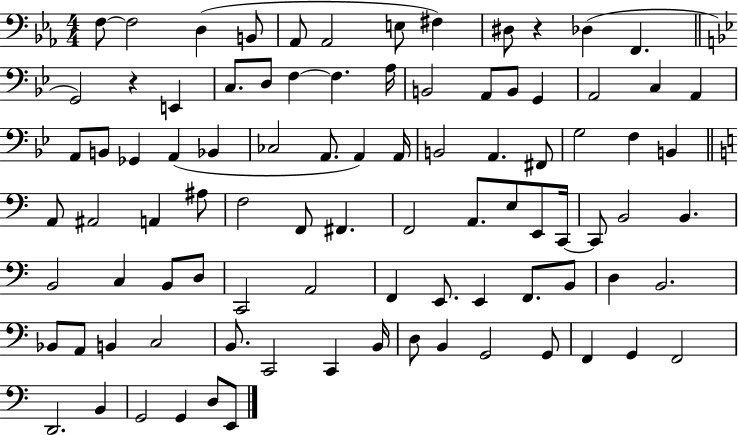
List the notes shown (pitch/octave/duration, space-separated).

F3/e F3/h D3/q B2/e Ab2/e Ab2/h E3/e F#3/q D#3/e R/q Db3/q F2/q. G2/h R/q E2/q C3/e. D3/e F3/q F3/q. A3/s B2/h A2/e B2/e G2/q A2/h C3/q A2/q A2/e B2/e Gb2/q A2/q Bb2/q Cb3/h A2/e. A2/q A2/s B2/h A2/q. F#2/e G3/h F3/q B2/q A2/e A#2/h A2/q A#3/e F3/h F2/e F#2/q. F2/h A2/e. E3/e E2/e C2/s C2/e B2/h B2/q. B2/h C3/q B2/e D3/e C2/h A2/h F2/q E2/e. E2/q F2/e. B2/e D3/q B2/h. Bb2/e A2/e B2/q C3/h B2/e. C2/h C2/q B2/s D3/e B2/q G2/h G2/e F2/q G2/q F2/h D2/h. B2/q G2/h G2/q D3/e E2/e